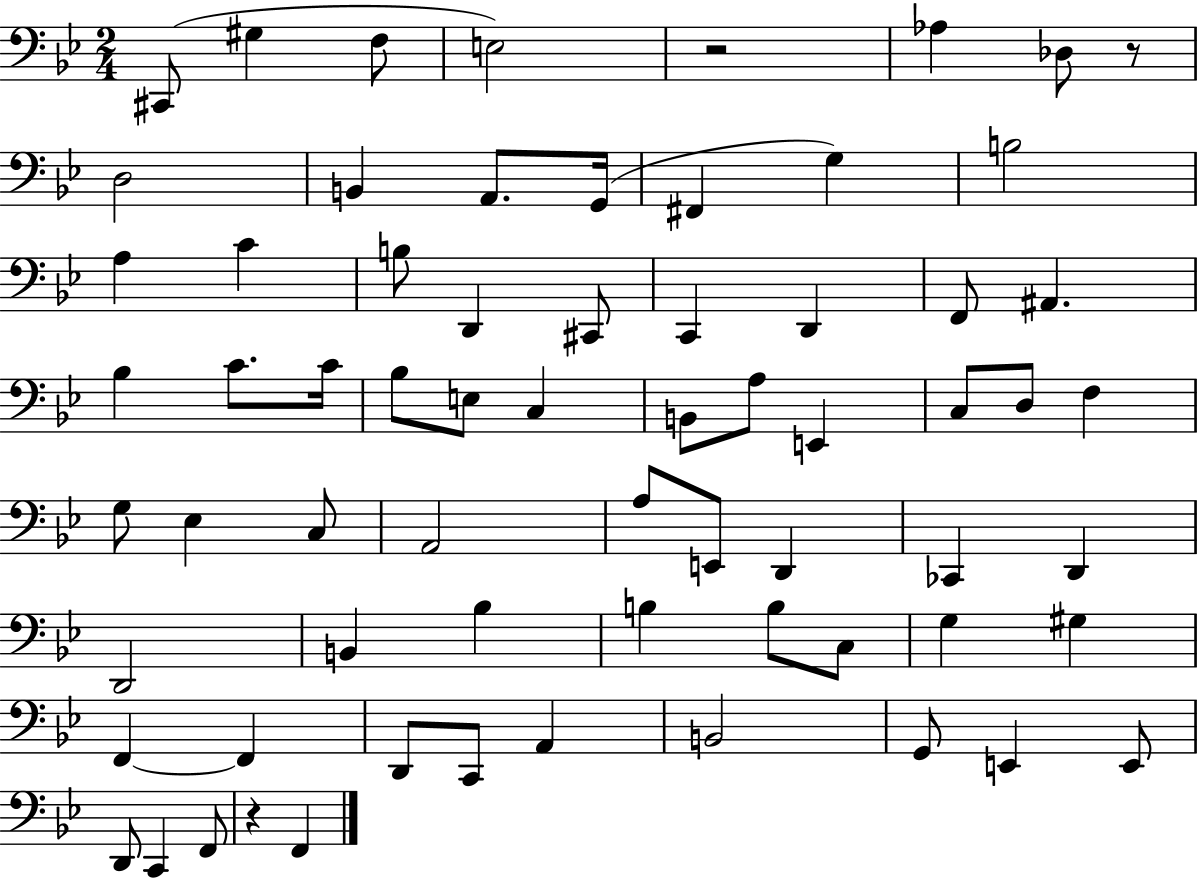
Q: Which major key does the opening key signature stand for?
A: Bb major